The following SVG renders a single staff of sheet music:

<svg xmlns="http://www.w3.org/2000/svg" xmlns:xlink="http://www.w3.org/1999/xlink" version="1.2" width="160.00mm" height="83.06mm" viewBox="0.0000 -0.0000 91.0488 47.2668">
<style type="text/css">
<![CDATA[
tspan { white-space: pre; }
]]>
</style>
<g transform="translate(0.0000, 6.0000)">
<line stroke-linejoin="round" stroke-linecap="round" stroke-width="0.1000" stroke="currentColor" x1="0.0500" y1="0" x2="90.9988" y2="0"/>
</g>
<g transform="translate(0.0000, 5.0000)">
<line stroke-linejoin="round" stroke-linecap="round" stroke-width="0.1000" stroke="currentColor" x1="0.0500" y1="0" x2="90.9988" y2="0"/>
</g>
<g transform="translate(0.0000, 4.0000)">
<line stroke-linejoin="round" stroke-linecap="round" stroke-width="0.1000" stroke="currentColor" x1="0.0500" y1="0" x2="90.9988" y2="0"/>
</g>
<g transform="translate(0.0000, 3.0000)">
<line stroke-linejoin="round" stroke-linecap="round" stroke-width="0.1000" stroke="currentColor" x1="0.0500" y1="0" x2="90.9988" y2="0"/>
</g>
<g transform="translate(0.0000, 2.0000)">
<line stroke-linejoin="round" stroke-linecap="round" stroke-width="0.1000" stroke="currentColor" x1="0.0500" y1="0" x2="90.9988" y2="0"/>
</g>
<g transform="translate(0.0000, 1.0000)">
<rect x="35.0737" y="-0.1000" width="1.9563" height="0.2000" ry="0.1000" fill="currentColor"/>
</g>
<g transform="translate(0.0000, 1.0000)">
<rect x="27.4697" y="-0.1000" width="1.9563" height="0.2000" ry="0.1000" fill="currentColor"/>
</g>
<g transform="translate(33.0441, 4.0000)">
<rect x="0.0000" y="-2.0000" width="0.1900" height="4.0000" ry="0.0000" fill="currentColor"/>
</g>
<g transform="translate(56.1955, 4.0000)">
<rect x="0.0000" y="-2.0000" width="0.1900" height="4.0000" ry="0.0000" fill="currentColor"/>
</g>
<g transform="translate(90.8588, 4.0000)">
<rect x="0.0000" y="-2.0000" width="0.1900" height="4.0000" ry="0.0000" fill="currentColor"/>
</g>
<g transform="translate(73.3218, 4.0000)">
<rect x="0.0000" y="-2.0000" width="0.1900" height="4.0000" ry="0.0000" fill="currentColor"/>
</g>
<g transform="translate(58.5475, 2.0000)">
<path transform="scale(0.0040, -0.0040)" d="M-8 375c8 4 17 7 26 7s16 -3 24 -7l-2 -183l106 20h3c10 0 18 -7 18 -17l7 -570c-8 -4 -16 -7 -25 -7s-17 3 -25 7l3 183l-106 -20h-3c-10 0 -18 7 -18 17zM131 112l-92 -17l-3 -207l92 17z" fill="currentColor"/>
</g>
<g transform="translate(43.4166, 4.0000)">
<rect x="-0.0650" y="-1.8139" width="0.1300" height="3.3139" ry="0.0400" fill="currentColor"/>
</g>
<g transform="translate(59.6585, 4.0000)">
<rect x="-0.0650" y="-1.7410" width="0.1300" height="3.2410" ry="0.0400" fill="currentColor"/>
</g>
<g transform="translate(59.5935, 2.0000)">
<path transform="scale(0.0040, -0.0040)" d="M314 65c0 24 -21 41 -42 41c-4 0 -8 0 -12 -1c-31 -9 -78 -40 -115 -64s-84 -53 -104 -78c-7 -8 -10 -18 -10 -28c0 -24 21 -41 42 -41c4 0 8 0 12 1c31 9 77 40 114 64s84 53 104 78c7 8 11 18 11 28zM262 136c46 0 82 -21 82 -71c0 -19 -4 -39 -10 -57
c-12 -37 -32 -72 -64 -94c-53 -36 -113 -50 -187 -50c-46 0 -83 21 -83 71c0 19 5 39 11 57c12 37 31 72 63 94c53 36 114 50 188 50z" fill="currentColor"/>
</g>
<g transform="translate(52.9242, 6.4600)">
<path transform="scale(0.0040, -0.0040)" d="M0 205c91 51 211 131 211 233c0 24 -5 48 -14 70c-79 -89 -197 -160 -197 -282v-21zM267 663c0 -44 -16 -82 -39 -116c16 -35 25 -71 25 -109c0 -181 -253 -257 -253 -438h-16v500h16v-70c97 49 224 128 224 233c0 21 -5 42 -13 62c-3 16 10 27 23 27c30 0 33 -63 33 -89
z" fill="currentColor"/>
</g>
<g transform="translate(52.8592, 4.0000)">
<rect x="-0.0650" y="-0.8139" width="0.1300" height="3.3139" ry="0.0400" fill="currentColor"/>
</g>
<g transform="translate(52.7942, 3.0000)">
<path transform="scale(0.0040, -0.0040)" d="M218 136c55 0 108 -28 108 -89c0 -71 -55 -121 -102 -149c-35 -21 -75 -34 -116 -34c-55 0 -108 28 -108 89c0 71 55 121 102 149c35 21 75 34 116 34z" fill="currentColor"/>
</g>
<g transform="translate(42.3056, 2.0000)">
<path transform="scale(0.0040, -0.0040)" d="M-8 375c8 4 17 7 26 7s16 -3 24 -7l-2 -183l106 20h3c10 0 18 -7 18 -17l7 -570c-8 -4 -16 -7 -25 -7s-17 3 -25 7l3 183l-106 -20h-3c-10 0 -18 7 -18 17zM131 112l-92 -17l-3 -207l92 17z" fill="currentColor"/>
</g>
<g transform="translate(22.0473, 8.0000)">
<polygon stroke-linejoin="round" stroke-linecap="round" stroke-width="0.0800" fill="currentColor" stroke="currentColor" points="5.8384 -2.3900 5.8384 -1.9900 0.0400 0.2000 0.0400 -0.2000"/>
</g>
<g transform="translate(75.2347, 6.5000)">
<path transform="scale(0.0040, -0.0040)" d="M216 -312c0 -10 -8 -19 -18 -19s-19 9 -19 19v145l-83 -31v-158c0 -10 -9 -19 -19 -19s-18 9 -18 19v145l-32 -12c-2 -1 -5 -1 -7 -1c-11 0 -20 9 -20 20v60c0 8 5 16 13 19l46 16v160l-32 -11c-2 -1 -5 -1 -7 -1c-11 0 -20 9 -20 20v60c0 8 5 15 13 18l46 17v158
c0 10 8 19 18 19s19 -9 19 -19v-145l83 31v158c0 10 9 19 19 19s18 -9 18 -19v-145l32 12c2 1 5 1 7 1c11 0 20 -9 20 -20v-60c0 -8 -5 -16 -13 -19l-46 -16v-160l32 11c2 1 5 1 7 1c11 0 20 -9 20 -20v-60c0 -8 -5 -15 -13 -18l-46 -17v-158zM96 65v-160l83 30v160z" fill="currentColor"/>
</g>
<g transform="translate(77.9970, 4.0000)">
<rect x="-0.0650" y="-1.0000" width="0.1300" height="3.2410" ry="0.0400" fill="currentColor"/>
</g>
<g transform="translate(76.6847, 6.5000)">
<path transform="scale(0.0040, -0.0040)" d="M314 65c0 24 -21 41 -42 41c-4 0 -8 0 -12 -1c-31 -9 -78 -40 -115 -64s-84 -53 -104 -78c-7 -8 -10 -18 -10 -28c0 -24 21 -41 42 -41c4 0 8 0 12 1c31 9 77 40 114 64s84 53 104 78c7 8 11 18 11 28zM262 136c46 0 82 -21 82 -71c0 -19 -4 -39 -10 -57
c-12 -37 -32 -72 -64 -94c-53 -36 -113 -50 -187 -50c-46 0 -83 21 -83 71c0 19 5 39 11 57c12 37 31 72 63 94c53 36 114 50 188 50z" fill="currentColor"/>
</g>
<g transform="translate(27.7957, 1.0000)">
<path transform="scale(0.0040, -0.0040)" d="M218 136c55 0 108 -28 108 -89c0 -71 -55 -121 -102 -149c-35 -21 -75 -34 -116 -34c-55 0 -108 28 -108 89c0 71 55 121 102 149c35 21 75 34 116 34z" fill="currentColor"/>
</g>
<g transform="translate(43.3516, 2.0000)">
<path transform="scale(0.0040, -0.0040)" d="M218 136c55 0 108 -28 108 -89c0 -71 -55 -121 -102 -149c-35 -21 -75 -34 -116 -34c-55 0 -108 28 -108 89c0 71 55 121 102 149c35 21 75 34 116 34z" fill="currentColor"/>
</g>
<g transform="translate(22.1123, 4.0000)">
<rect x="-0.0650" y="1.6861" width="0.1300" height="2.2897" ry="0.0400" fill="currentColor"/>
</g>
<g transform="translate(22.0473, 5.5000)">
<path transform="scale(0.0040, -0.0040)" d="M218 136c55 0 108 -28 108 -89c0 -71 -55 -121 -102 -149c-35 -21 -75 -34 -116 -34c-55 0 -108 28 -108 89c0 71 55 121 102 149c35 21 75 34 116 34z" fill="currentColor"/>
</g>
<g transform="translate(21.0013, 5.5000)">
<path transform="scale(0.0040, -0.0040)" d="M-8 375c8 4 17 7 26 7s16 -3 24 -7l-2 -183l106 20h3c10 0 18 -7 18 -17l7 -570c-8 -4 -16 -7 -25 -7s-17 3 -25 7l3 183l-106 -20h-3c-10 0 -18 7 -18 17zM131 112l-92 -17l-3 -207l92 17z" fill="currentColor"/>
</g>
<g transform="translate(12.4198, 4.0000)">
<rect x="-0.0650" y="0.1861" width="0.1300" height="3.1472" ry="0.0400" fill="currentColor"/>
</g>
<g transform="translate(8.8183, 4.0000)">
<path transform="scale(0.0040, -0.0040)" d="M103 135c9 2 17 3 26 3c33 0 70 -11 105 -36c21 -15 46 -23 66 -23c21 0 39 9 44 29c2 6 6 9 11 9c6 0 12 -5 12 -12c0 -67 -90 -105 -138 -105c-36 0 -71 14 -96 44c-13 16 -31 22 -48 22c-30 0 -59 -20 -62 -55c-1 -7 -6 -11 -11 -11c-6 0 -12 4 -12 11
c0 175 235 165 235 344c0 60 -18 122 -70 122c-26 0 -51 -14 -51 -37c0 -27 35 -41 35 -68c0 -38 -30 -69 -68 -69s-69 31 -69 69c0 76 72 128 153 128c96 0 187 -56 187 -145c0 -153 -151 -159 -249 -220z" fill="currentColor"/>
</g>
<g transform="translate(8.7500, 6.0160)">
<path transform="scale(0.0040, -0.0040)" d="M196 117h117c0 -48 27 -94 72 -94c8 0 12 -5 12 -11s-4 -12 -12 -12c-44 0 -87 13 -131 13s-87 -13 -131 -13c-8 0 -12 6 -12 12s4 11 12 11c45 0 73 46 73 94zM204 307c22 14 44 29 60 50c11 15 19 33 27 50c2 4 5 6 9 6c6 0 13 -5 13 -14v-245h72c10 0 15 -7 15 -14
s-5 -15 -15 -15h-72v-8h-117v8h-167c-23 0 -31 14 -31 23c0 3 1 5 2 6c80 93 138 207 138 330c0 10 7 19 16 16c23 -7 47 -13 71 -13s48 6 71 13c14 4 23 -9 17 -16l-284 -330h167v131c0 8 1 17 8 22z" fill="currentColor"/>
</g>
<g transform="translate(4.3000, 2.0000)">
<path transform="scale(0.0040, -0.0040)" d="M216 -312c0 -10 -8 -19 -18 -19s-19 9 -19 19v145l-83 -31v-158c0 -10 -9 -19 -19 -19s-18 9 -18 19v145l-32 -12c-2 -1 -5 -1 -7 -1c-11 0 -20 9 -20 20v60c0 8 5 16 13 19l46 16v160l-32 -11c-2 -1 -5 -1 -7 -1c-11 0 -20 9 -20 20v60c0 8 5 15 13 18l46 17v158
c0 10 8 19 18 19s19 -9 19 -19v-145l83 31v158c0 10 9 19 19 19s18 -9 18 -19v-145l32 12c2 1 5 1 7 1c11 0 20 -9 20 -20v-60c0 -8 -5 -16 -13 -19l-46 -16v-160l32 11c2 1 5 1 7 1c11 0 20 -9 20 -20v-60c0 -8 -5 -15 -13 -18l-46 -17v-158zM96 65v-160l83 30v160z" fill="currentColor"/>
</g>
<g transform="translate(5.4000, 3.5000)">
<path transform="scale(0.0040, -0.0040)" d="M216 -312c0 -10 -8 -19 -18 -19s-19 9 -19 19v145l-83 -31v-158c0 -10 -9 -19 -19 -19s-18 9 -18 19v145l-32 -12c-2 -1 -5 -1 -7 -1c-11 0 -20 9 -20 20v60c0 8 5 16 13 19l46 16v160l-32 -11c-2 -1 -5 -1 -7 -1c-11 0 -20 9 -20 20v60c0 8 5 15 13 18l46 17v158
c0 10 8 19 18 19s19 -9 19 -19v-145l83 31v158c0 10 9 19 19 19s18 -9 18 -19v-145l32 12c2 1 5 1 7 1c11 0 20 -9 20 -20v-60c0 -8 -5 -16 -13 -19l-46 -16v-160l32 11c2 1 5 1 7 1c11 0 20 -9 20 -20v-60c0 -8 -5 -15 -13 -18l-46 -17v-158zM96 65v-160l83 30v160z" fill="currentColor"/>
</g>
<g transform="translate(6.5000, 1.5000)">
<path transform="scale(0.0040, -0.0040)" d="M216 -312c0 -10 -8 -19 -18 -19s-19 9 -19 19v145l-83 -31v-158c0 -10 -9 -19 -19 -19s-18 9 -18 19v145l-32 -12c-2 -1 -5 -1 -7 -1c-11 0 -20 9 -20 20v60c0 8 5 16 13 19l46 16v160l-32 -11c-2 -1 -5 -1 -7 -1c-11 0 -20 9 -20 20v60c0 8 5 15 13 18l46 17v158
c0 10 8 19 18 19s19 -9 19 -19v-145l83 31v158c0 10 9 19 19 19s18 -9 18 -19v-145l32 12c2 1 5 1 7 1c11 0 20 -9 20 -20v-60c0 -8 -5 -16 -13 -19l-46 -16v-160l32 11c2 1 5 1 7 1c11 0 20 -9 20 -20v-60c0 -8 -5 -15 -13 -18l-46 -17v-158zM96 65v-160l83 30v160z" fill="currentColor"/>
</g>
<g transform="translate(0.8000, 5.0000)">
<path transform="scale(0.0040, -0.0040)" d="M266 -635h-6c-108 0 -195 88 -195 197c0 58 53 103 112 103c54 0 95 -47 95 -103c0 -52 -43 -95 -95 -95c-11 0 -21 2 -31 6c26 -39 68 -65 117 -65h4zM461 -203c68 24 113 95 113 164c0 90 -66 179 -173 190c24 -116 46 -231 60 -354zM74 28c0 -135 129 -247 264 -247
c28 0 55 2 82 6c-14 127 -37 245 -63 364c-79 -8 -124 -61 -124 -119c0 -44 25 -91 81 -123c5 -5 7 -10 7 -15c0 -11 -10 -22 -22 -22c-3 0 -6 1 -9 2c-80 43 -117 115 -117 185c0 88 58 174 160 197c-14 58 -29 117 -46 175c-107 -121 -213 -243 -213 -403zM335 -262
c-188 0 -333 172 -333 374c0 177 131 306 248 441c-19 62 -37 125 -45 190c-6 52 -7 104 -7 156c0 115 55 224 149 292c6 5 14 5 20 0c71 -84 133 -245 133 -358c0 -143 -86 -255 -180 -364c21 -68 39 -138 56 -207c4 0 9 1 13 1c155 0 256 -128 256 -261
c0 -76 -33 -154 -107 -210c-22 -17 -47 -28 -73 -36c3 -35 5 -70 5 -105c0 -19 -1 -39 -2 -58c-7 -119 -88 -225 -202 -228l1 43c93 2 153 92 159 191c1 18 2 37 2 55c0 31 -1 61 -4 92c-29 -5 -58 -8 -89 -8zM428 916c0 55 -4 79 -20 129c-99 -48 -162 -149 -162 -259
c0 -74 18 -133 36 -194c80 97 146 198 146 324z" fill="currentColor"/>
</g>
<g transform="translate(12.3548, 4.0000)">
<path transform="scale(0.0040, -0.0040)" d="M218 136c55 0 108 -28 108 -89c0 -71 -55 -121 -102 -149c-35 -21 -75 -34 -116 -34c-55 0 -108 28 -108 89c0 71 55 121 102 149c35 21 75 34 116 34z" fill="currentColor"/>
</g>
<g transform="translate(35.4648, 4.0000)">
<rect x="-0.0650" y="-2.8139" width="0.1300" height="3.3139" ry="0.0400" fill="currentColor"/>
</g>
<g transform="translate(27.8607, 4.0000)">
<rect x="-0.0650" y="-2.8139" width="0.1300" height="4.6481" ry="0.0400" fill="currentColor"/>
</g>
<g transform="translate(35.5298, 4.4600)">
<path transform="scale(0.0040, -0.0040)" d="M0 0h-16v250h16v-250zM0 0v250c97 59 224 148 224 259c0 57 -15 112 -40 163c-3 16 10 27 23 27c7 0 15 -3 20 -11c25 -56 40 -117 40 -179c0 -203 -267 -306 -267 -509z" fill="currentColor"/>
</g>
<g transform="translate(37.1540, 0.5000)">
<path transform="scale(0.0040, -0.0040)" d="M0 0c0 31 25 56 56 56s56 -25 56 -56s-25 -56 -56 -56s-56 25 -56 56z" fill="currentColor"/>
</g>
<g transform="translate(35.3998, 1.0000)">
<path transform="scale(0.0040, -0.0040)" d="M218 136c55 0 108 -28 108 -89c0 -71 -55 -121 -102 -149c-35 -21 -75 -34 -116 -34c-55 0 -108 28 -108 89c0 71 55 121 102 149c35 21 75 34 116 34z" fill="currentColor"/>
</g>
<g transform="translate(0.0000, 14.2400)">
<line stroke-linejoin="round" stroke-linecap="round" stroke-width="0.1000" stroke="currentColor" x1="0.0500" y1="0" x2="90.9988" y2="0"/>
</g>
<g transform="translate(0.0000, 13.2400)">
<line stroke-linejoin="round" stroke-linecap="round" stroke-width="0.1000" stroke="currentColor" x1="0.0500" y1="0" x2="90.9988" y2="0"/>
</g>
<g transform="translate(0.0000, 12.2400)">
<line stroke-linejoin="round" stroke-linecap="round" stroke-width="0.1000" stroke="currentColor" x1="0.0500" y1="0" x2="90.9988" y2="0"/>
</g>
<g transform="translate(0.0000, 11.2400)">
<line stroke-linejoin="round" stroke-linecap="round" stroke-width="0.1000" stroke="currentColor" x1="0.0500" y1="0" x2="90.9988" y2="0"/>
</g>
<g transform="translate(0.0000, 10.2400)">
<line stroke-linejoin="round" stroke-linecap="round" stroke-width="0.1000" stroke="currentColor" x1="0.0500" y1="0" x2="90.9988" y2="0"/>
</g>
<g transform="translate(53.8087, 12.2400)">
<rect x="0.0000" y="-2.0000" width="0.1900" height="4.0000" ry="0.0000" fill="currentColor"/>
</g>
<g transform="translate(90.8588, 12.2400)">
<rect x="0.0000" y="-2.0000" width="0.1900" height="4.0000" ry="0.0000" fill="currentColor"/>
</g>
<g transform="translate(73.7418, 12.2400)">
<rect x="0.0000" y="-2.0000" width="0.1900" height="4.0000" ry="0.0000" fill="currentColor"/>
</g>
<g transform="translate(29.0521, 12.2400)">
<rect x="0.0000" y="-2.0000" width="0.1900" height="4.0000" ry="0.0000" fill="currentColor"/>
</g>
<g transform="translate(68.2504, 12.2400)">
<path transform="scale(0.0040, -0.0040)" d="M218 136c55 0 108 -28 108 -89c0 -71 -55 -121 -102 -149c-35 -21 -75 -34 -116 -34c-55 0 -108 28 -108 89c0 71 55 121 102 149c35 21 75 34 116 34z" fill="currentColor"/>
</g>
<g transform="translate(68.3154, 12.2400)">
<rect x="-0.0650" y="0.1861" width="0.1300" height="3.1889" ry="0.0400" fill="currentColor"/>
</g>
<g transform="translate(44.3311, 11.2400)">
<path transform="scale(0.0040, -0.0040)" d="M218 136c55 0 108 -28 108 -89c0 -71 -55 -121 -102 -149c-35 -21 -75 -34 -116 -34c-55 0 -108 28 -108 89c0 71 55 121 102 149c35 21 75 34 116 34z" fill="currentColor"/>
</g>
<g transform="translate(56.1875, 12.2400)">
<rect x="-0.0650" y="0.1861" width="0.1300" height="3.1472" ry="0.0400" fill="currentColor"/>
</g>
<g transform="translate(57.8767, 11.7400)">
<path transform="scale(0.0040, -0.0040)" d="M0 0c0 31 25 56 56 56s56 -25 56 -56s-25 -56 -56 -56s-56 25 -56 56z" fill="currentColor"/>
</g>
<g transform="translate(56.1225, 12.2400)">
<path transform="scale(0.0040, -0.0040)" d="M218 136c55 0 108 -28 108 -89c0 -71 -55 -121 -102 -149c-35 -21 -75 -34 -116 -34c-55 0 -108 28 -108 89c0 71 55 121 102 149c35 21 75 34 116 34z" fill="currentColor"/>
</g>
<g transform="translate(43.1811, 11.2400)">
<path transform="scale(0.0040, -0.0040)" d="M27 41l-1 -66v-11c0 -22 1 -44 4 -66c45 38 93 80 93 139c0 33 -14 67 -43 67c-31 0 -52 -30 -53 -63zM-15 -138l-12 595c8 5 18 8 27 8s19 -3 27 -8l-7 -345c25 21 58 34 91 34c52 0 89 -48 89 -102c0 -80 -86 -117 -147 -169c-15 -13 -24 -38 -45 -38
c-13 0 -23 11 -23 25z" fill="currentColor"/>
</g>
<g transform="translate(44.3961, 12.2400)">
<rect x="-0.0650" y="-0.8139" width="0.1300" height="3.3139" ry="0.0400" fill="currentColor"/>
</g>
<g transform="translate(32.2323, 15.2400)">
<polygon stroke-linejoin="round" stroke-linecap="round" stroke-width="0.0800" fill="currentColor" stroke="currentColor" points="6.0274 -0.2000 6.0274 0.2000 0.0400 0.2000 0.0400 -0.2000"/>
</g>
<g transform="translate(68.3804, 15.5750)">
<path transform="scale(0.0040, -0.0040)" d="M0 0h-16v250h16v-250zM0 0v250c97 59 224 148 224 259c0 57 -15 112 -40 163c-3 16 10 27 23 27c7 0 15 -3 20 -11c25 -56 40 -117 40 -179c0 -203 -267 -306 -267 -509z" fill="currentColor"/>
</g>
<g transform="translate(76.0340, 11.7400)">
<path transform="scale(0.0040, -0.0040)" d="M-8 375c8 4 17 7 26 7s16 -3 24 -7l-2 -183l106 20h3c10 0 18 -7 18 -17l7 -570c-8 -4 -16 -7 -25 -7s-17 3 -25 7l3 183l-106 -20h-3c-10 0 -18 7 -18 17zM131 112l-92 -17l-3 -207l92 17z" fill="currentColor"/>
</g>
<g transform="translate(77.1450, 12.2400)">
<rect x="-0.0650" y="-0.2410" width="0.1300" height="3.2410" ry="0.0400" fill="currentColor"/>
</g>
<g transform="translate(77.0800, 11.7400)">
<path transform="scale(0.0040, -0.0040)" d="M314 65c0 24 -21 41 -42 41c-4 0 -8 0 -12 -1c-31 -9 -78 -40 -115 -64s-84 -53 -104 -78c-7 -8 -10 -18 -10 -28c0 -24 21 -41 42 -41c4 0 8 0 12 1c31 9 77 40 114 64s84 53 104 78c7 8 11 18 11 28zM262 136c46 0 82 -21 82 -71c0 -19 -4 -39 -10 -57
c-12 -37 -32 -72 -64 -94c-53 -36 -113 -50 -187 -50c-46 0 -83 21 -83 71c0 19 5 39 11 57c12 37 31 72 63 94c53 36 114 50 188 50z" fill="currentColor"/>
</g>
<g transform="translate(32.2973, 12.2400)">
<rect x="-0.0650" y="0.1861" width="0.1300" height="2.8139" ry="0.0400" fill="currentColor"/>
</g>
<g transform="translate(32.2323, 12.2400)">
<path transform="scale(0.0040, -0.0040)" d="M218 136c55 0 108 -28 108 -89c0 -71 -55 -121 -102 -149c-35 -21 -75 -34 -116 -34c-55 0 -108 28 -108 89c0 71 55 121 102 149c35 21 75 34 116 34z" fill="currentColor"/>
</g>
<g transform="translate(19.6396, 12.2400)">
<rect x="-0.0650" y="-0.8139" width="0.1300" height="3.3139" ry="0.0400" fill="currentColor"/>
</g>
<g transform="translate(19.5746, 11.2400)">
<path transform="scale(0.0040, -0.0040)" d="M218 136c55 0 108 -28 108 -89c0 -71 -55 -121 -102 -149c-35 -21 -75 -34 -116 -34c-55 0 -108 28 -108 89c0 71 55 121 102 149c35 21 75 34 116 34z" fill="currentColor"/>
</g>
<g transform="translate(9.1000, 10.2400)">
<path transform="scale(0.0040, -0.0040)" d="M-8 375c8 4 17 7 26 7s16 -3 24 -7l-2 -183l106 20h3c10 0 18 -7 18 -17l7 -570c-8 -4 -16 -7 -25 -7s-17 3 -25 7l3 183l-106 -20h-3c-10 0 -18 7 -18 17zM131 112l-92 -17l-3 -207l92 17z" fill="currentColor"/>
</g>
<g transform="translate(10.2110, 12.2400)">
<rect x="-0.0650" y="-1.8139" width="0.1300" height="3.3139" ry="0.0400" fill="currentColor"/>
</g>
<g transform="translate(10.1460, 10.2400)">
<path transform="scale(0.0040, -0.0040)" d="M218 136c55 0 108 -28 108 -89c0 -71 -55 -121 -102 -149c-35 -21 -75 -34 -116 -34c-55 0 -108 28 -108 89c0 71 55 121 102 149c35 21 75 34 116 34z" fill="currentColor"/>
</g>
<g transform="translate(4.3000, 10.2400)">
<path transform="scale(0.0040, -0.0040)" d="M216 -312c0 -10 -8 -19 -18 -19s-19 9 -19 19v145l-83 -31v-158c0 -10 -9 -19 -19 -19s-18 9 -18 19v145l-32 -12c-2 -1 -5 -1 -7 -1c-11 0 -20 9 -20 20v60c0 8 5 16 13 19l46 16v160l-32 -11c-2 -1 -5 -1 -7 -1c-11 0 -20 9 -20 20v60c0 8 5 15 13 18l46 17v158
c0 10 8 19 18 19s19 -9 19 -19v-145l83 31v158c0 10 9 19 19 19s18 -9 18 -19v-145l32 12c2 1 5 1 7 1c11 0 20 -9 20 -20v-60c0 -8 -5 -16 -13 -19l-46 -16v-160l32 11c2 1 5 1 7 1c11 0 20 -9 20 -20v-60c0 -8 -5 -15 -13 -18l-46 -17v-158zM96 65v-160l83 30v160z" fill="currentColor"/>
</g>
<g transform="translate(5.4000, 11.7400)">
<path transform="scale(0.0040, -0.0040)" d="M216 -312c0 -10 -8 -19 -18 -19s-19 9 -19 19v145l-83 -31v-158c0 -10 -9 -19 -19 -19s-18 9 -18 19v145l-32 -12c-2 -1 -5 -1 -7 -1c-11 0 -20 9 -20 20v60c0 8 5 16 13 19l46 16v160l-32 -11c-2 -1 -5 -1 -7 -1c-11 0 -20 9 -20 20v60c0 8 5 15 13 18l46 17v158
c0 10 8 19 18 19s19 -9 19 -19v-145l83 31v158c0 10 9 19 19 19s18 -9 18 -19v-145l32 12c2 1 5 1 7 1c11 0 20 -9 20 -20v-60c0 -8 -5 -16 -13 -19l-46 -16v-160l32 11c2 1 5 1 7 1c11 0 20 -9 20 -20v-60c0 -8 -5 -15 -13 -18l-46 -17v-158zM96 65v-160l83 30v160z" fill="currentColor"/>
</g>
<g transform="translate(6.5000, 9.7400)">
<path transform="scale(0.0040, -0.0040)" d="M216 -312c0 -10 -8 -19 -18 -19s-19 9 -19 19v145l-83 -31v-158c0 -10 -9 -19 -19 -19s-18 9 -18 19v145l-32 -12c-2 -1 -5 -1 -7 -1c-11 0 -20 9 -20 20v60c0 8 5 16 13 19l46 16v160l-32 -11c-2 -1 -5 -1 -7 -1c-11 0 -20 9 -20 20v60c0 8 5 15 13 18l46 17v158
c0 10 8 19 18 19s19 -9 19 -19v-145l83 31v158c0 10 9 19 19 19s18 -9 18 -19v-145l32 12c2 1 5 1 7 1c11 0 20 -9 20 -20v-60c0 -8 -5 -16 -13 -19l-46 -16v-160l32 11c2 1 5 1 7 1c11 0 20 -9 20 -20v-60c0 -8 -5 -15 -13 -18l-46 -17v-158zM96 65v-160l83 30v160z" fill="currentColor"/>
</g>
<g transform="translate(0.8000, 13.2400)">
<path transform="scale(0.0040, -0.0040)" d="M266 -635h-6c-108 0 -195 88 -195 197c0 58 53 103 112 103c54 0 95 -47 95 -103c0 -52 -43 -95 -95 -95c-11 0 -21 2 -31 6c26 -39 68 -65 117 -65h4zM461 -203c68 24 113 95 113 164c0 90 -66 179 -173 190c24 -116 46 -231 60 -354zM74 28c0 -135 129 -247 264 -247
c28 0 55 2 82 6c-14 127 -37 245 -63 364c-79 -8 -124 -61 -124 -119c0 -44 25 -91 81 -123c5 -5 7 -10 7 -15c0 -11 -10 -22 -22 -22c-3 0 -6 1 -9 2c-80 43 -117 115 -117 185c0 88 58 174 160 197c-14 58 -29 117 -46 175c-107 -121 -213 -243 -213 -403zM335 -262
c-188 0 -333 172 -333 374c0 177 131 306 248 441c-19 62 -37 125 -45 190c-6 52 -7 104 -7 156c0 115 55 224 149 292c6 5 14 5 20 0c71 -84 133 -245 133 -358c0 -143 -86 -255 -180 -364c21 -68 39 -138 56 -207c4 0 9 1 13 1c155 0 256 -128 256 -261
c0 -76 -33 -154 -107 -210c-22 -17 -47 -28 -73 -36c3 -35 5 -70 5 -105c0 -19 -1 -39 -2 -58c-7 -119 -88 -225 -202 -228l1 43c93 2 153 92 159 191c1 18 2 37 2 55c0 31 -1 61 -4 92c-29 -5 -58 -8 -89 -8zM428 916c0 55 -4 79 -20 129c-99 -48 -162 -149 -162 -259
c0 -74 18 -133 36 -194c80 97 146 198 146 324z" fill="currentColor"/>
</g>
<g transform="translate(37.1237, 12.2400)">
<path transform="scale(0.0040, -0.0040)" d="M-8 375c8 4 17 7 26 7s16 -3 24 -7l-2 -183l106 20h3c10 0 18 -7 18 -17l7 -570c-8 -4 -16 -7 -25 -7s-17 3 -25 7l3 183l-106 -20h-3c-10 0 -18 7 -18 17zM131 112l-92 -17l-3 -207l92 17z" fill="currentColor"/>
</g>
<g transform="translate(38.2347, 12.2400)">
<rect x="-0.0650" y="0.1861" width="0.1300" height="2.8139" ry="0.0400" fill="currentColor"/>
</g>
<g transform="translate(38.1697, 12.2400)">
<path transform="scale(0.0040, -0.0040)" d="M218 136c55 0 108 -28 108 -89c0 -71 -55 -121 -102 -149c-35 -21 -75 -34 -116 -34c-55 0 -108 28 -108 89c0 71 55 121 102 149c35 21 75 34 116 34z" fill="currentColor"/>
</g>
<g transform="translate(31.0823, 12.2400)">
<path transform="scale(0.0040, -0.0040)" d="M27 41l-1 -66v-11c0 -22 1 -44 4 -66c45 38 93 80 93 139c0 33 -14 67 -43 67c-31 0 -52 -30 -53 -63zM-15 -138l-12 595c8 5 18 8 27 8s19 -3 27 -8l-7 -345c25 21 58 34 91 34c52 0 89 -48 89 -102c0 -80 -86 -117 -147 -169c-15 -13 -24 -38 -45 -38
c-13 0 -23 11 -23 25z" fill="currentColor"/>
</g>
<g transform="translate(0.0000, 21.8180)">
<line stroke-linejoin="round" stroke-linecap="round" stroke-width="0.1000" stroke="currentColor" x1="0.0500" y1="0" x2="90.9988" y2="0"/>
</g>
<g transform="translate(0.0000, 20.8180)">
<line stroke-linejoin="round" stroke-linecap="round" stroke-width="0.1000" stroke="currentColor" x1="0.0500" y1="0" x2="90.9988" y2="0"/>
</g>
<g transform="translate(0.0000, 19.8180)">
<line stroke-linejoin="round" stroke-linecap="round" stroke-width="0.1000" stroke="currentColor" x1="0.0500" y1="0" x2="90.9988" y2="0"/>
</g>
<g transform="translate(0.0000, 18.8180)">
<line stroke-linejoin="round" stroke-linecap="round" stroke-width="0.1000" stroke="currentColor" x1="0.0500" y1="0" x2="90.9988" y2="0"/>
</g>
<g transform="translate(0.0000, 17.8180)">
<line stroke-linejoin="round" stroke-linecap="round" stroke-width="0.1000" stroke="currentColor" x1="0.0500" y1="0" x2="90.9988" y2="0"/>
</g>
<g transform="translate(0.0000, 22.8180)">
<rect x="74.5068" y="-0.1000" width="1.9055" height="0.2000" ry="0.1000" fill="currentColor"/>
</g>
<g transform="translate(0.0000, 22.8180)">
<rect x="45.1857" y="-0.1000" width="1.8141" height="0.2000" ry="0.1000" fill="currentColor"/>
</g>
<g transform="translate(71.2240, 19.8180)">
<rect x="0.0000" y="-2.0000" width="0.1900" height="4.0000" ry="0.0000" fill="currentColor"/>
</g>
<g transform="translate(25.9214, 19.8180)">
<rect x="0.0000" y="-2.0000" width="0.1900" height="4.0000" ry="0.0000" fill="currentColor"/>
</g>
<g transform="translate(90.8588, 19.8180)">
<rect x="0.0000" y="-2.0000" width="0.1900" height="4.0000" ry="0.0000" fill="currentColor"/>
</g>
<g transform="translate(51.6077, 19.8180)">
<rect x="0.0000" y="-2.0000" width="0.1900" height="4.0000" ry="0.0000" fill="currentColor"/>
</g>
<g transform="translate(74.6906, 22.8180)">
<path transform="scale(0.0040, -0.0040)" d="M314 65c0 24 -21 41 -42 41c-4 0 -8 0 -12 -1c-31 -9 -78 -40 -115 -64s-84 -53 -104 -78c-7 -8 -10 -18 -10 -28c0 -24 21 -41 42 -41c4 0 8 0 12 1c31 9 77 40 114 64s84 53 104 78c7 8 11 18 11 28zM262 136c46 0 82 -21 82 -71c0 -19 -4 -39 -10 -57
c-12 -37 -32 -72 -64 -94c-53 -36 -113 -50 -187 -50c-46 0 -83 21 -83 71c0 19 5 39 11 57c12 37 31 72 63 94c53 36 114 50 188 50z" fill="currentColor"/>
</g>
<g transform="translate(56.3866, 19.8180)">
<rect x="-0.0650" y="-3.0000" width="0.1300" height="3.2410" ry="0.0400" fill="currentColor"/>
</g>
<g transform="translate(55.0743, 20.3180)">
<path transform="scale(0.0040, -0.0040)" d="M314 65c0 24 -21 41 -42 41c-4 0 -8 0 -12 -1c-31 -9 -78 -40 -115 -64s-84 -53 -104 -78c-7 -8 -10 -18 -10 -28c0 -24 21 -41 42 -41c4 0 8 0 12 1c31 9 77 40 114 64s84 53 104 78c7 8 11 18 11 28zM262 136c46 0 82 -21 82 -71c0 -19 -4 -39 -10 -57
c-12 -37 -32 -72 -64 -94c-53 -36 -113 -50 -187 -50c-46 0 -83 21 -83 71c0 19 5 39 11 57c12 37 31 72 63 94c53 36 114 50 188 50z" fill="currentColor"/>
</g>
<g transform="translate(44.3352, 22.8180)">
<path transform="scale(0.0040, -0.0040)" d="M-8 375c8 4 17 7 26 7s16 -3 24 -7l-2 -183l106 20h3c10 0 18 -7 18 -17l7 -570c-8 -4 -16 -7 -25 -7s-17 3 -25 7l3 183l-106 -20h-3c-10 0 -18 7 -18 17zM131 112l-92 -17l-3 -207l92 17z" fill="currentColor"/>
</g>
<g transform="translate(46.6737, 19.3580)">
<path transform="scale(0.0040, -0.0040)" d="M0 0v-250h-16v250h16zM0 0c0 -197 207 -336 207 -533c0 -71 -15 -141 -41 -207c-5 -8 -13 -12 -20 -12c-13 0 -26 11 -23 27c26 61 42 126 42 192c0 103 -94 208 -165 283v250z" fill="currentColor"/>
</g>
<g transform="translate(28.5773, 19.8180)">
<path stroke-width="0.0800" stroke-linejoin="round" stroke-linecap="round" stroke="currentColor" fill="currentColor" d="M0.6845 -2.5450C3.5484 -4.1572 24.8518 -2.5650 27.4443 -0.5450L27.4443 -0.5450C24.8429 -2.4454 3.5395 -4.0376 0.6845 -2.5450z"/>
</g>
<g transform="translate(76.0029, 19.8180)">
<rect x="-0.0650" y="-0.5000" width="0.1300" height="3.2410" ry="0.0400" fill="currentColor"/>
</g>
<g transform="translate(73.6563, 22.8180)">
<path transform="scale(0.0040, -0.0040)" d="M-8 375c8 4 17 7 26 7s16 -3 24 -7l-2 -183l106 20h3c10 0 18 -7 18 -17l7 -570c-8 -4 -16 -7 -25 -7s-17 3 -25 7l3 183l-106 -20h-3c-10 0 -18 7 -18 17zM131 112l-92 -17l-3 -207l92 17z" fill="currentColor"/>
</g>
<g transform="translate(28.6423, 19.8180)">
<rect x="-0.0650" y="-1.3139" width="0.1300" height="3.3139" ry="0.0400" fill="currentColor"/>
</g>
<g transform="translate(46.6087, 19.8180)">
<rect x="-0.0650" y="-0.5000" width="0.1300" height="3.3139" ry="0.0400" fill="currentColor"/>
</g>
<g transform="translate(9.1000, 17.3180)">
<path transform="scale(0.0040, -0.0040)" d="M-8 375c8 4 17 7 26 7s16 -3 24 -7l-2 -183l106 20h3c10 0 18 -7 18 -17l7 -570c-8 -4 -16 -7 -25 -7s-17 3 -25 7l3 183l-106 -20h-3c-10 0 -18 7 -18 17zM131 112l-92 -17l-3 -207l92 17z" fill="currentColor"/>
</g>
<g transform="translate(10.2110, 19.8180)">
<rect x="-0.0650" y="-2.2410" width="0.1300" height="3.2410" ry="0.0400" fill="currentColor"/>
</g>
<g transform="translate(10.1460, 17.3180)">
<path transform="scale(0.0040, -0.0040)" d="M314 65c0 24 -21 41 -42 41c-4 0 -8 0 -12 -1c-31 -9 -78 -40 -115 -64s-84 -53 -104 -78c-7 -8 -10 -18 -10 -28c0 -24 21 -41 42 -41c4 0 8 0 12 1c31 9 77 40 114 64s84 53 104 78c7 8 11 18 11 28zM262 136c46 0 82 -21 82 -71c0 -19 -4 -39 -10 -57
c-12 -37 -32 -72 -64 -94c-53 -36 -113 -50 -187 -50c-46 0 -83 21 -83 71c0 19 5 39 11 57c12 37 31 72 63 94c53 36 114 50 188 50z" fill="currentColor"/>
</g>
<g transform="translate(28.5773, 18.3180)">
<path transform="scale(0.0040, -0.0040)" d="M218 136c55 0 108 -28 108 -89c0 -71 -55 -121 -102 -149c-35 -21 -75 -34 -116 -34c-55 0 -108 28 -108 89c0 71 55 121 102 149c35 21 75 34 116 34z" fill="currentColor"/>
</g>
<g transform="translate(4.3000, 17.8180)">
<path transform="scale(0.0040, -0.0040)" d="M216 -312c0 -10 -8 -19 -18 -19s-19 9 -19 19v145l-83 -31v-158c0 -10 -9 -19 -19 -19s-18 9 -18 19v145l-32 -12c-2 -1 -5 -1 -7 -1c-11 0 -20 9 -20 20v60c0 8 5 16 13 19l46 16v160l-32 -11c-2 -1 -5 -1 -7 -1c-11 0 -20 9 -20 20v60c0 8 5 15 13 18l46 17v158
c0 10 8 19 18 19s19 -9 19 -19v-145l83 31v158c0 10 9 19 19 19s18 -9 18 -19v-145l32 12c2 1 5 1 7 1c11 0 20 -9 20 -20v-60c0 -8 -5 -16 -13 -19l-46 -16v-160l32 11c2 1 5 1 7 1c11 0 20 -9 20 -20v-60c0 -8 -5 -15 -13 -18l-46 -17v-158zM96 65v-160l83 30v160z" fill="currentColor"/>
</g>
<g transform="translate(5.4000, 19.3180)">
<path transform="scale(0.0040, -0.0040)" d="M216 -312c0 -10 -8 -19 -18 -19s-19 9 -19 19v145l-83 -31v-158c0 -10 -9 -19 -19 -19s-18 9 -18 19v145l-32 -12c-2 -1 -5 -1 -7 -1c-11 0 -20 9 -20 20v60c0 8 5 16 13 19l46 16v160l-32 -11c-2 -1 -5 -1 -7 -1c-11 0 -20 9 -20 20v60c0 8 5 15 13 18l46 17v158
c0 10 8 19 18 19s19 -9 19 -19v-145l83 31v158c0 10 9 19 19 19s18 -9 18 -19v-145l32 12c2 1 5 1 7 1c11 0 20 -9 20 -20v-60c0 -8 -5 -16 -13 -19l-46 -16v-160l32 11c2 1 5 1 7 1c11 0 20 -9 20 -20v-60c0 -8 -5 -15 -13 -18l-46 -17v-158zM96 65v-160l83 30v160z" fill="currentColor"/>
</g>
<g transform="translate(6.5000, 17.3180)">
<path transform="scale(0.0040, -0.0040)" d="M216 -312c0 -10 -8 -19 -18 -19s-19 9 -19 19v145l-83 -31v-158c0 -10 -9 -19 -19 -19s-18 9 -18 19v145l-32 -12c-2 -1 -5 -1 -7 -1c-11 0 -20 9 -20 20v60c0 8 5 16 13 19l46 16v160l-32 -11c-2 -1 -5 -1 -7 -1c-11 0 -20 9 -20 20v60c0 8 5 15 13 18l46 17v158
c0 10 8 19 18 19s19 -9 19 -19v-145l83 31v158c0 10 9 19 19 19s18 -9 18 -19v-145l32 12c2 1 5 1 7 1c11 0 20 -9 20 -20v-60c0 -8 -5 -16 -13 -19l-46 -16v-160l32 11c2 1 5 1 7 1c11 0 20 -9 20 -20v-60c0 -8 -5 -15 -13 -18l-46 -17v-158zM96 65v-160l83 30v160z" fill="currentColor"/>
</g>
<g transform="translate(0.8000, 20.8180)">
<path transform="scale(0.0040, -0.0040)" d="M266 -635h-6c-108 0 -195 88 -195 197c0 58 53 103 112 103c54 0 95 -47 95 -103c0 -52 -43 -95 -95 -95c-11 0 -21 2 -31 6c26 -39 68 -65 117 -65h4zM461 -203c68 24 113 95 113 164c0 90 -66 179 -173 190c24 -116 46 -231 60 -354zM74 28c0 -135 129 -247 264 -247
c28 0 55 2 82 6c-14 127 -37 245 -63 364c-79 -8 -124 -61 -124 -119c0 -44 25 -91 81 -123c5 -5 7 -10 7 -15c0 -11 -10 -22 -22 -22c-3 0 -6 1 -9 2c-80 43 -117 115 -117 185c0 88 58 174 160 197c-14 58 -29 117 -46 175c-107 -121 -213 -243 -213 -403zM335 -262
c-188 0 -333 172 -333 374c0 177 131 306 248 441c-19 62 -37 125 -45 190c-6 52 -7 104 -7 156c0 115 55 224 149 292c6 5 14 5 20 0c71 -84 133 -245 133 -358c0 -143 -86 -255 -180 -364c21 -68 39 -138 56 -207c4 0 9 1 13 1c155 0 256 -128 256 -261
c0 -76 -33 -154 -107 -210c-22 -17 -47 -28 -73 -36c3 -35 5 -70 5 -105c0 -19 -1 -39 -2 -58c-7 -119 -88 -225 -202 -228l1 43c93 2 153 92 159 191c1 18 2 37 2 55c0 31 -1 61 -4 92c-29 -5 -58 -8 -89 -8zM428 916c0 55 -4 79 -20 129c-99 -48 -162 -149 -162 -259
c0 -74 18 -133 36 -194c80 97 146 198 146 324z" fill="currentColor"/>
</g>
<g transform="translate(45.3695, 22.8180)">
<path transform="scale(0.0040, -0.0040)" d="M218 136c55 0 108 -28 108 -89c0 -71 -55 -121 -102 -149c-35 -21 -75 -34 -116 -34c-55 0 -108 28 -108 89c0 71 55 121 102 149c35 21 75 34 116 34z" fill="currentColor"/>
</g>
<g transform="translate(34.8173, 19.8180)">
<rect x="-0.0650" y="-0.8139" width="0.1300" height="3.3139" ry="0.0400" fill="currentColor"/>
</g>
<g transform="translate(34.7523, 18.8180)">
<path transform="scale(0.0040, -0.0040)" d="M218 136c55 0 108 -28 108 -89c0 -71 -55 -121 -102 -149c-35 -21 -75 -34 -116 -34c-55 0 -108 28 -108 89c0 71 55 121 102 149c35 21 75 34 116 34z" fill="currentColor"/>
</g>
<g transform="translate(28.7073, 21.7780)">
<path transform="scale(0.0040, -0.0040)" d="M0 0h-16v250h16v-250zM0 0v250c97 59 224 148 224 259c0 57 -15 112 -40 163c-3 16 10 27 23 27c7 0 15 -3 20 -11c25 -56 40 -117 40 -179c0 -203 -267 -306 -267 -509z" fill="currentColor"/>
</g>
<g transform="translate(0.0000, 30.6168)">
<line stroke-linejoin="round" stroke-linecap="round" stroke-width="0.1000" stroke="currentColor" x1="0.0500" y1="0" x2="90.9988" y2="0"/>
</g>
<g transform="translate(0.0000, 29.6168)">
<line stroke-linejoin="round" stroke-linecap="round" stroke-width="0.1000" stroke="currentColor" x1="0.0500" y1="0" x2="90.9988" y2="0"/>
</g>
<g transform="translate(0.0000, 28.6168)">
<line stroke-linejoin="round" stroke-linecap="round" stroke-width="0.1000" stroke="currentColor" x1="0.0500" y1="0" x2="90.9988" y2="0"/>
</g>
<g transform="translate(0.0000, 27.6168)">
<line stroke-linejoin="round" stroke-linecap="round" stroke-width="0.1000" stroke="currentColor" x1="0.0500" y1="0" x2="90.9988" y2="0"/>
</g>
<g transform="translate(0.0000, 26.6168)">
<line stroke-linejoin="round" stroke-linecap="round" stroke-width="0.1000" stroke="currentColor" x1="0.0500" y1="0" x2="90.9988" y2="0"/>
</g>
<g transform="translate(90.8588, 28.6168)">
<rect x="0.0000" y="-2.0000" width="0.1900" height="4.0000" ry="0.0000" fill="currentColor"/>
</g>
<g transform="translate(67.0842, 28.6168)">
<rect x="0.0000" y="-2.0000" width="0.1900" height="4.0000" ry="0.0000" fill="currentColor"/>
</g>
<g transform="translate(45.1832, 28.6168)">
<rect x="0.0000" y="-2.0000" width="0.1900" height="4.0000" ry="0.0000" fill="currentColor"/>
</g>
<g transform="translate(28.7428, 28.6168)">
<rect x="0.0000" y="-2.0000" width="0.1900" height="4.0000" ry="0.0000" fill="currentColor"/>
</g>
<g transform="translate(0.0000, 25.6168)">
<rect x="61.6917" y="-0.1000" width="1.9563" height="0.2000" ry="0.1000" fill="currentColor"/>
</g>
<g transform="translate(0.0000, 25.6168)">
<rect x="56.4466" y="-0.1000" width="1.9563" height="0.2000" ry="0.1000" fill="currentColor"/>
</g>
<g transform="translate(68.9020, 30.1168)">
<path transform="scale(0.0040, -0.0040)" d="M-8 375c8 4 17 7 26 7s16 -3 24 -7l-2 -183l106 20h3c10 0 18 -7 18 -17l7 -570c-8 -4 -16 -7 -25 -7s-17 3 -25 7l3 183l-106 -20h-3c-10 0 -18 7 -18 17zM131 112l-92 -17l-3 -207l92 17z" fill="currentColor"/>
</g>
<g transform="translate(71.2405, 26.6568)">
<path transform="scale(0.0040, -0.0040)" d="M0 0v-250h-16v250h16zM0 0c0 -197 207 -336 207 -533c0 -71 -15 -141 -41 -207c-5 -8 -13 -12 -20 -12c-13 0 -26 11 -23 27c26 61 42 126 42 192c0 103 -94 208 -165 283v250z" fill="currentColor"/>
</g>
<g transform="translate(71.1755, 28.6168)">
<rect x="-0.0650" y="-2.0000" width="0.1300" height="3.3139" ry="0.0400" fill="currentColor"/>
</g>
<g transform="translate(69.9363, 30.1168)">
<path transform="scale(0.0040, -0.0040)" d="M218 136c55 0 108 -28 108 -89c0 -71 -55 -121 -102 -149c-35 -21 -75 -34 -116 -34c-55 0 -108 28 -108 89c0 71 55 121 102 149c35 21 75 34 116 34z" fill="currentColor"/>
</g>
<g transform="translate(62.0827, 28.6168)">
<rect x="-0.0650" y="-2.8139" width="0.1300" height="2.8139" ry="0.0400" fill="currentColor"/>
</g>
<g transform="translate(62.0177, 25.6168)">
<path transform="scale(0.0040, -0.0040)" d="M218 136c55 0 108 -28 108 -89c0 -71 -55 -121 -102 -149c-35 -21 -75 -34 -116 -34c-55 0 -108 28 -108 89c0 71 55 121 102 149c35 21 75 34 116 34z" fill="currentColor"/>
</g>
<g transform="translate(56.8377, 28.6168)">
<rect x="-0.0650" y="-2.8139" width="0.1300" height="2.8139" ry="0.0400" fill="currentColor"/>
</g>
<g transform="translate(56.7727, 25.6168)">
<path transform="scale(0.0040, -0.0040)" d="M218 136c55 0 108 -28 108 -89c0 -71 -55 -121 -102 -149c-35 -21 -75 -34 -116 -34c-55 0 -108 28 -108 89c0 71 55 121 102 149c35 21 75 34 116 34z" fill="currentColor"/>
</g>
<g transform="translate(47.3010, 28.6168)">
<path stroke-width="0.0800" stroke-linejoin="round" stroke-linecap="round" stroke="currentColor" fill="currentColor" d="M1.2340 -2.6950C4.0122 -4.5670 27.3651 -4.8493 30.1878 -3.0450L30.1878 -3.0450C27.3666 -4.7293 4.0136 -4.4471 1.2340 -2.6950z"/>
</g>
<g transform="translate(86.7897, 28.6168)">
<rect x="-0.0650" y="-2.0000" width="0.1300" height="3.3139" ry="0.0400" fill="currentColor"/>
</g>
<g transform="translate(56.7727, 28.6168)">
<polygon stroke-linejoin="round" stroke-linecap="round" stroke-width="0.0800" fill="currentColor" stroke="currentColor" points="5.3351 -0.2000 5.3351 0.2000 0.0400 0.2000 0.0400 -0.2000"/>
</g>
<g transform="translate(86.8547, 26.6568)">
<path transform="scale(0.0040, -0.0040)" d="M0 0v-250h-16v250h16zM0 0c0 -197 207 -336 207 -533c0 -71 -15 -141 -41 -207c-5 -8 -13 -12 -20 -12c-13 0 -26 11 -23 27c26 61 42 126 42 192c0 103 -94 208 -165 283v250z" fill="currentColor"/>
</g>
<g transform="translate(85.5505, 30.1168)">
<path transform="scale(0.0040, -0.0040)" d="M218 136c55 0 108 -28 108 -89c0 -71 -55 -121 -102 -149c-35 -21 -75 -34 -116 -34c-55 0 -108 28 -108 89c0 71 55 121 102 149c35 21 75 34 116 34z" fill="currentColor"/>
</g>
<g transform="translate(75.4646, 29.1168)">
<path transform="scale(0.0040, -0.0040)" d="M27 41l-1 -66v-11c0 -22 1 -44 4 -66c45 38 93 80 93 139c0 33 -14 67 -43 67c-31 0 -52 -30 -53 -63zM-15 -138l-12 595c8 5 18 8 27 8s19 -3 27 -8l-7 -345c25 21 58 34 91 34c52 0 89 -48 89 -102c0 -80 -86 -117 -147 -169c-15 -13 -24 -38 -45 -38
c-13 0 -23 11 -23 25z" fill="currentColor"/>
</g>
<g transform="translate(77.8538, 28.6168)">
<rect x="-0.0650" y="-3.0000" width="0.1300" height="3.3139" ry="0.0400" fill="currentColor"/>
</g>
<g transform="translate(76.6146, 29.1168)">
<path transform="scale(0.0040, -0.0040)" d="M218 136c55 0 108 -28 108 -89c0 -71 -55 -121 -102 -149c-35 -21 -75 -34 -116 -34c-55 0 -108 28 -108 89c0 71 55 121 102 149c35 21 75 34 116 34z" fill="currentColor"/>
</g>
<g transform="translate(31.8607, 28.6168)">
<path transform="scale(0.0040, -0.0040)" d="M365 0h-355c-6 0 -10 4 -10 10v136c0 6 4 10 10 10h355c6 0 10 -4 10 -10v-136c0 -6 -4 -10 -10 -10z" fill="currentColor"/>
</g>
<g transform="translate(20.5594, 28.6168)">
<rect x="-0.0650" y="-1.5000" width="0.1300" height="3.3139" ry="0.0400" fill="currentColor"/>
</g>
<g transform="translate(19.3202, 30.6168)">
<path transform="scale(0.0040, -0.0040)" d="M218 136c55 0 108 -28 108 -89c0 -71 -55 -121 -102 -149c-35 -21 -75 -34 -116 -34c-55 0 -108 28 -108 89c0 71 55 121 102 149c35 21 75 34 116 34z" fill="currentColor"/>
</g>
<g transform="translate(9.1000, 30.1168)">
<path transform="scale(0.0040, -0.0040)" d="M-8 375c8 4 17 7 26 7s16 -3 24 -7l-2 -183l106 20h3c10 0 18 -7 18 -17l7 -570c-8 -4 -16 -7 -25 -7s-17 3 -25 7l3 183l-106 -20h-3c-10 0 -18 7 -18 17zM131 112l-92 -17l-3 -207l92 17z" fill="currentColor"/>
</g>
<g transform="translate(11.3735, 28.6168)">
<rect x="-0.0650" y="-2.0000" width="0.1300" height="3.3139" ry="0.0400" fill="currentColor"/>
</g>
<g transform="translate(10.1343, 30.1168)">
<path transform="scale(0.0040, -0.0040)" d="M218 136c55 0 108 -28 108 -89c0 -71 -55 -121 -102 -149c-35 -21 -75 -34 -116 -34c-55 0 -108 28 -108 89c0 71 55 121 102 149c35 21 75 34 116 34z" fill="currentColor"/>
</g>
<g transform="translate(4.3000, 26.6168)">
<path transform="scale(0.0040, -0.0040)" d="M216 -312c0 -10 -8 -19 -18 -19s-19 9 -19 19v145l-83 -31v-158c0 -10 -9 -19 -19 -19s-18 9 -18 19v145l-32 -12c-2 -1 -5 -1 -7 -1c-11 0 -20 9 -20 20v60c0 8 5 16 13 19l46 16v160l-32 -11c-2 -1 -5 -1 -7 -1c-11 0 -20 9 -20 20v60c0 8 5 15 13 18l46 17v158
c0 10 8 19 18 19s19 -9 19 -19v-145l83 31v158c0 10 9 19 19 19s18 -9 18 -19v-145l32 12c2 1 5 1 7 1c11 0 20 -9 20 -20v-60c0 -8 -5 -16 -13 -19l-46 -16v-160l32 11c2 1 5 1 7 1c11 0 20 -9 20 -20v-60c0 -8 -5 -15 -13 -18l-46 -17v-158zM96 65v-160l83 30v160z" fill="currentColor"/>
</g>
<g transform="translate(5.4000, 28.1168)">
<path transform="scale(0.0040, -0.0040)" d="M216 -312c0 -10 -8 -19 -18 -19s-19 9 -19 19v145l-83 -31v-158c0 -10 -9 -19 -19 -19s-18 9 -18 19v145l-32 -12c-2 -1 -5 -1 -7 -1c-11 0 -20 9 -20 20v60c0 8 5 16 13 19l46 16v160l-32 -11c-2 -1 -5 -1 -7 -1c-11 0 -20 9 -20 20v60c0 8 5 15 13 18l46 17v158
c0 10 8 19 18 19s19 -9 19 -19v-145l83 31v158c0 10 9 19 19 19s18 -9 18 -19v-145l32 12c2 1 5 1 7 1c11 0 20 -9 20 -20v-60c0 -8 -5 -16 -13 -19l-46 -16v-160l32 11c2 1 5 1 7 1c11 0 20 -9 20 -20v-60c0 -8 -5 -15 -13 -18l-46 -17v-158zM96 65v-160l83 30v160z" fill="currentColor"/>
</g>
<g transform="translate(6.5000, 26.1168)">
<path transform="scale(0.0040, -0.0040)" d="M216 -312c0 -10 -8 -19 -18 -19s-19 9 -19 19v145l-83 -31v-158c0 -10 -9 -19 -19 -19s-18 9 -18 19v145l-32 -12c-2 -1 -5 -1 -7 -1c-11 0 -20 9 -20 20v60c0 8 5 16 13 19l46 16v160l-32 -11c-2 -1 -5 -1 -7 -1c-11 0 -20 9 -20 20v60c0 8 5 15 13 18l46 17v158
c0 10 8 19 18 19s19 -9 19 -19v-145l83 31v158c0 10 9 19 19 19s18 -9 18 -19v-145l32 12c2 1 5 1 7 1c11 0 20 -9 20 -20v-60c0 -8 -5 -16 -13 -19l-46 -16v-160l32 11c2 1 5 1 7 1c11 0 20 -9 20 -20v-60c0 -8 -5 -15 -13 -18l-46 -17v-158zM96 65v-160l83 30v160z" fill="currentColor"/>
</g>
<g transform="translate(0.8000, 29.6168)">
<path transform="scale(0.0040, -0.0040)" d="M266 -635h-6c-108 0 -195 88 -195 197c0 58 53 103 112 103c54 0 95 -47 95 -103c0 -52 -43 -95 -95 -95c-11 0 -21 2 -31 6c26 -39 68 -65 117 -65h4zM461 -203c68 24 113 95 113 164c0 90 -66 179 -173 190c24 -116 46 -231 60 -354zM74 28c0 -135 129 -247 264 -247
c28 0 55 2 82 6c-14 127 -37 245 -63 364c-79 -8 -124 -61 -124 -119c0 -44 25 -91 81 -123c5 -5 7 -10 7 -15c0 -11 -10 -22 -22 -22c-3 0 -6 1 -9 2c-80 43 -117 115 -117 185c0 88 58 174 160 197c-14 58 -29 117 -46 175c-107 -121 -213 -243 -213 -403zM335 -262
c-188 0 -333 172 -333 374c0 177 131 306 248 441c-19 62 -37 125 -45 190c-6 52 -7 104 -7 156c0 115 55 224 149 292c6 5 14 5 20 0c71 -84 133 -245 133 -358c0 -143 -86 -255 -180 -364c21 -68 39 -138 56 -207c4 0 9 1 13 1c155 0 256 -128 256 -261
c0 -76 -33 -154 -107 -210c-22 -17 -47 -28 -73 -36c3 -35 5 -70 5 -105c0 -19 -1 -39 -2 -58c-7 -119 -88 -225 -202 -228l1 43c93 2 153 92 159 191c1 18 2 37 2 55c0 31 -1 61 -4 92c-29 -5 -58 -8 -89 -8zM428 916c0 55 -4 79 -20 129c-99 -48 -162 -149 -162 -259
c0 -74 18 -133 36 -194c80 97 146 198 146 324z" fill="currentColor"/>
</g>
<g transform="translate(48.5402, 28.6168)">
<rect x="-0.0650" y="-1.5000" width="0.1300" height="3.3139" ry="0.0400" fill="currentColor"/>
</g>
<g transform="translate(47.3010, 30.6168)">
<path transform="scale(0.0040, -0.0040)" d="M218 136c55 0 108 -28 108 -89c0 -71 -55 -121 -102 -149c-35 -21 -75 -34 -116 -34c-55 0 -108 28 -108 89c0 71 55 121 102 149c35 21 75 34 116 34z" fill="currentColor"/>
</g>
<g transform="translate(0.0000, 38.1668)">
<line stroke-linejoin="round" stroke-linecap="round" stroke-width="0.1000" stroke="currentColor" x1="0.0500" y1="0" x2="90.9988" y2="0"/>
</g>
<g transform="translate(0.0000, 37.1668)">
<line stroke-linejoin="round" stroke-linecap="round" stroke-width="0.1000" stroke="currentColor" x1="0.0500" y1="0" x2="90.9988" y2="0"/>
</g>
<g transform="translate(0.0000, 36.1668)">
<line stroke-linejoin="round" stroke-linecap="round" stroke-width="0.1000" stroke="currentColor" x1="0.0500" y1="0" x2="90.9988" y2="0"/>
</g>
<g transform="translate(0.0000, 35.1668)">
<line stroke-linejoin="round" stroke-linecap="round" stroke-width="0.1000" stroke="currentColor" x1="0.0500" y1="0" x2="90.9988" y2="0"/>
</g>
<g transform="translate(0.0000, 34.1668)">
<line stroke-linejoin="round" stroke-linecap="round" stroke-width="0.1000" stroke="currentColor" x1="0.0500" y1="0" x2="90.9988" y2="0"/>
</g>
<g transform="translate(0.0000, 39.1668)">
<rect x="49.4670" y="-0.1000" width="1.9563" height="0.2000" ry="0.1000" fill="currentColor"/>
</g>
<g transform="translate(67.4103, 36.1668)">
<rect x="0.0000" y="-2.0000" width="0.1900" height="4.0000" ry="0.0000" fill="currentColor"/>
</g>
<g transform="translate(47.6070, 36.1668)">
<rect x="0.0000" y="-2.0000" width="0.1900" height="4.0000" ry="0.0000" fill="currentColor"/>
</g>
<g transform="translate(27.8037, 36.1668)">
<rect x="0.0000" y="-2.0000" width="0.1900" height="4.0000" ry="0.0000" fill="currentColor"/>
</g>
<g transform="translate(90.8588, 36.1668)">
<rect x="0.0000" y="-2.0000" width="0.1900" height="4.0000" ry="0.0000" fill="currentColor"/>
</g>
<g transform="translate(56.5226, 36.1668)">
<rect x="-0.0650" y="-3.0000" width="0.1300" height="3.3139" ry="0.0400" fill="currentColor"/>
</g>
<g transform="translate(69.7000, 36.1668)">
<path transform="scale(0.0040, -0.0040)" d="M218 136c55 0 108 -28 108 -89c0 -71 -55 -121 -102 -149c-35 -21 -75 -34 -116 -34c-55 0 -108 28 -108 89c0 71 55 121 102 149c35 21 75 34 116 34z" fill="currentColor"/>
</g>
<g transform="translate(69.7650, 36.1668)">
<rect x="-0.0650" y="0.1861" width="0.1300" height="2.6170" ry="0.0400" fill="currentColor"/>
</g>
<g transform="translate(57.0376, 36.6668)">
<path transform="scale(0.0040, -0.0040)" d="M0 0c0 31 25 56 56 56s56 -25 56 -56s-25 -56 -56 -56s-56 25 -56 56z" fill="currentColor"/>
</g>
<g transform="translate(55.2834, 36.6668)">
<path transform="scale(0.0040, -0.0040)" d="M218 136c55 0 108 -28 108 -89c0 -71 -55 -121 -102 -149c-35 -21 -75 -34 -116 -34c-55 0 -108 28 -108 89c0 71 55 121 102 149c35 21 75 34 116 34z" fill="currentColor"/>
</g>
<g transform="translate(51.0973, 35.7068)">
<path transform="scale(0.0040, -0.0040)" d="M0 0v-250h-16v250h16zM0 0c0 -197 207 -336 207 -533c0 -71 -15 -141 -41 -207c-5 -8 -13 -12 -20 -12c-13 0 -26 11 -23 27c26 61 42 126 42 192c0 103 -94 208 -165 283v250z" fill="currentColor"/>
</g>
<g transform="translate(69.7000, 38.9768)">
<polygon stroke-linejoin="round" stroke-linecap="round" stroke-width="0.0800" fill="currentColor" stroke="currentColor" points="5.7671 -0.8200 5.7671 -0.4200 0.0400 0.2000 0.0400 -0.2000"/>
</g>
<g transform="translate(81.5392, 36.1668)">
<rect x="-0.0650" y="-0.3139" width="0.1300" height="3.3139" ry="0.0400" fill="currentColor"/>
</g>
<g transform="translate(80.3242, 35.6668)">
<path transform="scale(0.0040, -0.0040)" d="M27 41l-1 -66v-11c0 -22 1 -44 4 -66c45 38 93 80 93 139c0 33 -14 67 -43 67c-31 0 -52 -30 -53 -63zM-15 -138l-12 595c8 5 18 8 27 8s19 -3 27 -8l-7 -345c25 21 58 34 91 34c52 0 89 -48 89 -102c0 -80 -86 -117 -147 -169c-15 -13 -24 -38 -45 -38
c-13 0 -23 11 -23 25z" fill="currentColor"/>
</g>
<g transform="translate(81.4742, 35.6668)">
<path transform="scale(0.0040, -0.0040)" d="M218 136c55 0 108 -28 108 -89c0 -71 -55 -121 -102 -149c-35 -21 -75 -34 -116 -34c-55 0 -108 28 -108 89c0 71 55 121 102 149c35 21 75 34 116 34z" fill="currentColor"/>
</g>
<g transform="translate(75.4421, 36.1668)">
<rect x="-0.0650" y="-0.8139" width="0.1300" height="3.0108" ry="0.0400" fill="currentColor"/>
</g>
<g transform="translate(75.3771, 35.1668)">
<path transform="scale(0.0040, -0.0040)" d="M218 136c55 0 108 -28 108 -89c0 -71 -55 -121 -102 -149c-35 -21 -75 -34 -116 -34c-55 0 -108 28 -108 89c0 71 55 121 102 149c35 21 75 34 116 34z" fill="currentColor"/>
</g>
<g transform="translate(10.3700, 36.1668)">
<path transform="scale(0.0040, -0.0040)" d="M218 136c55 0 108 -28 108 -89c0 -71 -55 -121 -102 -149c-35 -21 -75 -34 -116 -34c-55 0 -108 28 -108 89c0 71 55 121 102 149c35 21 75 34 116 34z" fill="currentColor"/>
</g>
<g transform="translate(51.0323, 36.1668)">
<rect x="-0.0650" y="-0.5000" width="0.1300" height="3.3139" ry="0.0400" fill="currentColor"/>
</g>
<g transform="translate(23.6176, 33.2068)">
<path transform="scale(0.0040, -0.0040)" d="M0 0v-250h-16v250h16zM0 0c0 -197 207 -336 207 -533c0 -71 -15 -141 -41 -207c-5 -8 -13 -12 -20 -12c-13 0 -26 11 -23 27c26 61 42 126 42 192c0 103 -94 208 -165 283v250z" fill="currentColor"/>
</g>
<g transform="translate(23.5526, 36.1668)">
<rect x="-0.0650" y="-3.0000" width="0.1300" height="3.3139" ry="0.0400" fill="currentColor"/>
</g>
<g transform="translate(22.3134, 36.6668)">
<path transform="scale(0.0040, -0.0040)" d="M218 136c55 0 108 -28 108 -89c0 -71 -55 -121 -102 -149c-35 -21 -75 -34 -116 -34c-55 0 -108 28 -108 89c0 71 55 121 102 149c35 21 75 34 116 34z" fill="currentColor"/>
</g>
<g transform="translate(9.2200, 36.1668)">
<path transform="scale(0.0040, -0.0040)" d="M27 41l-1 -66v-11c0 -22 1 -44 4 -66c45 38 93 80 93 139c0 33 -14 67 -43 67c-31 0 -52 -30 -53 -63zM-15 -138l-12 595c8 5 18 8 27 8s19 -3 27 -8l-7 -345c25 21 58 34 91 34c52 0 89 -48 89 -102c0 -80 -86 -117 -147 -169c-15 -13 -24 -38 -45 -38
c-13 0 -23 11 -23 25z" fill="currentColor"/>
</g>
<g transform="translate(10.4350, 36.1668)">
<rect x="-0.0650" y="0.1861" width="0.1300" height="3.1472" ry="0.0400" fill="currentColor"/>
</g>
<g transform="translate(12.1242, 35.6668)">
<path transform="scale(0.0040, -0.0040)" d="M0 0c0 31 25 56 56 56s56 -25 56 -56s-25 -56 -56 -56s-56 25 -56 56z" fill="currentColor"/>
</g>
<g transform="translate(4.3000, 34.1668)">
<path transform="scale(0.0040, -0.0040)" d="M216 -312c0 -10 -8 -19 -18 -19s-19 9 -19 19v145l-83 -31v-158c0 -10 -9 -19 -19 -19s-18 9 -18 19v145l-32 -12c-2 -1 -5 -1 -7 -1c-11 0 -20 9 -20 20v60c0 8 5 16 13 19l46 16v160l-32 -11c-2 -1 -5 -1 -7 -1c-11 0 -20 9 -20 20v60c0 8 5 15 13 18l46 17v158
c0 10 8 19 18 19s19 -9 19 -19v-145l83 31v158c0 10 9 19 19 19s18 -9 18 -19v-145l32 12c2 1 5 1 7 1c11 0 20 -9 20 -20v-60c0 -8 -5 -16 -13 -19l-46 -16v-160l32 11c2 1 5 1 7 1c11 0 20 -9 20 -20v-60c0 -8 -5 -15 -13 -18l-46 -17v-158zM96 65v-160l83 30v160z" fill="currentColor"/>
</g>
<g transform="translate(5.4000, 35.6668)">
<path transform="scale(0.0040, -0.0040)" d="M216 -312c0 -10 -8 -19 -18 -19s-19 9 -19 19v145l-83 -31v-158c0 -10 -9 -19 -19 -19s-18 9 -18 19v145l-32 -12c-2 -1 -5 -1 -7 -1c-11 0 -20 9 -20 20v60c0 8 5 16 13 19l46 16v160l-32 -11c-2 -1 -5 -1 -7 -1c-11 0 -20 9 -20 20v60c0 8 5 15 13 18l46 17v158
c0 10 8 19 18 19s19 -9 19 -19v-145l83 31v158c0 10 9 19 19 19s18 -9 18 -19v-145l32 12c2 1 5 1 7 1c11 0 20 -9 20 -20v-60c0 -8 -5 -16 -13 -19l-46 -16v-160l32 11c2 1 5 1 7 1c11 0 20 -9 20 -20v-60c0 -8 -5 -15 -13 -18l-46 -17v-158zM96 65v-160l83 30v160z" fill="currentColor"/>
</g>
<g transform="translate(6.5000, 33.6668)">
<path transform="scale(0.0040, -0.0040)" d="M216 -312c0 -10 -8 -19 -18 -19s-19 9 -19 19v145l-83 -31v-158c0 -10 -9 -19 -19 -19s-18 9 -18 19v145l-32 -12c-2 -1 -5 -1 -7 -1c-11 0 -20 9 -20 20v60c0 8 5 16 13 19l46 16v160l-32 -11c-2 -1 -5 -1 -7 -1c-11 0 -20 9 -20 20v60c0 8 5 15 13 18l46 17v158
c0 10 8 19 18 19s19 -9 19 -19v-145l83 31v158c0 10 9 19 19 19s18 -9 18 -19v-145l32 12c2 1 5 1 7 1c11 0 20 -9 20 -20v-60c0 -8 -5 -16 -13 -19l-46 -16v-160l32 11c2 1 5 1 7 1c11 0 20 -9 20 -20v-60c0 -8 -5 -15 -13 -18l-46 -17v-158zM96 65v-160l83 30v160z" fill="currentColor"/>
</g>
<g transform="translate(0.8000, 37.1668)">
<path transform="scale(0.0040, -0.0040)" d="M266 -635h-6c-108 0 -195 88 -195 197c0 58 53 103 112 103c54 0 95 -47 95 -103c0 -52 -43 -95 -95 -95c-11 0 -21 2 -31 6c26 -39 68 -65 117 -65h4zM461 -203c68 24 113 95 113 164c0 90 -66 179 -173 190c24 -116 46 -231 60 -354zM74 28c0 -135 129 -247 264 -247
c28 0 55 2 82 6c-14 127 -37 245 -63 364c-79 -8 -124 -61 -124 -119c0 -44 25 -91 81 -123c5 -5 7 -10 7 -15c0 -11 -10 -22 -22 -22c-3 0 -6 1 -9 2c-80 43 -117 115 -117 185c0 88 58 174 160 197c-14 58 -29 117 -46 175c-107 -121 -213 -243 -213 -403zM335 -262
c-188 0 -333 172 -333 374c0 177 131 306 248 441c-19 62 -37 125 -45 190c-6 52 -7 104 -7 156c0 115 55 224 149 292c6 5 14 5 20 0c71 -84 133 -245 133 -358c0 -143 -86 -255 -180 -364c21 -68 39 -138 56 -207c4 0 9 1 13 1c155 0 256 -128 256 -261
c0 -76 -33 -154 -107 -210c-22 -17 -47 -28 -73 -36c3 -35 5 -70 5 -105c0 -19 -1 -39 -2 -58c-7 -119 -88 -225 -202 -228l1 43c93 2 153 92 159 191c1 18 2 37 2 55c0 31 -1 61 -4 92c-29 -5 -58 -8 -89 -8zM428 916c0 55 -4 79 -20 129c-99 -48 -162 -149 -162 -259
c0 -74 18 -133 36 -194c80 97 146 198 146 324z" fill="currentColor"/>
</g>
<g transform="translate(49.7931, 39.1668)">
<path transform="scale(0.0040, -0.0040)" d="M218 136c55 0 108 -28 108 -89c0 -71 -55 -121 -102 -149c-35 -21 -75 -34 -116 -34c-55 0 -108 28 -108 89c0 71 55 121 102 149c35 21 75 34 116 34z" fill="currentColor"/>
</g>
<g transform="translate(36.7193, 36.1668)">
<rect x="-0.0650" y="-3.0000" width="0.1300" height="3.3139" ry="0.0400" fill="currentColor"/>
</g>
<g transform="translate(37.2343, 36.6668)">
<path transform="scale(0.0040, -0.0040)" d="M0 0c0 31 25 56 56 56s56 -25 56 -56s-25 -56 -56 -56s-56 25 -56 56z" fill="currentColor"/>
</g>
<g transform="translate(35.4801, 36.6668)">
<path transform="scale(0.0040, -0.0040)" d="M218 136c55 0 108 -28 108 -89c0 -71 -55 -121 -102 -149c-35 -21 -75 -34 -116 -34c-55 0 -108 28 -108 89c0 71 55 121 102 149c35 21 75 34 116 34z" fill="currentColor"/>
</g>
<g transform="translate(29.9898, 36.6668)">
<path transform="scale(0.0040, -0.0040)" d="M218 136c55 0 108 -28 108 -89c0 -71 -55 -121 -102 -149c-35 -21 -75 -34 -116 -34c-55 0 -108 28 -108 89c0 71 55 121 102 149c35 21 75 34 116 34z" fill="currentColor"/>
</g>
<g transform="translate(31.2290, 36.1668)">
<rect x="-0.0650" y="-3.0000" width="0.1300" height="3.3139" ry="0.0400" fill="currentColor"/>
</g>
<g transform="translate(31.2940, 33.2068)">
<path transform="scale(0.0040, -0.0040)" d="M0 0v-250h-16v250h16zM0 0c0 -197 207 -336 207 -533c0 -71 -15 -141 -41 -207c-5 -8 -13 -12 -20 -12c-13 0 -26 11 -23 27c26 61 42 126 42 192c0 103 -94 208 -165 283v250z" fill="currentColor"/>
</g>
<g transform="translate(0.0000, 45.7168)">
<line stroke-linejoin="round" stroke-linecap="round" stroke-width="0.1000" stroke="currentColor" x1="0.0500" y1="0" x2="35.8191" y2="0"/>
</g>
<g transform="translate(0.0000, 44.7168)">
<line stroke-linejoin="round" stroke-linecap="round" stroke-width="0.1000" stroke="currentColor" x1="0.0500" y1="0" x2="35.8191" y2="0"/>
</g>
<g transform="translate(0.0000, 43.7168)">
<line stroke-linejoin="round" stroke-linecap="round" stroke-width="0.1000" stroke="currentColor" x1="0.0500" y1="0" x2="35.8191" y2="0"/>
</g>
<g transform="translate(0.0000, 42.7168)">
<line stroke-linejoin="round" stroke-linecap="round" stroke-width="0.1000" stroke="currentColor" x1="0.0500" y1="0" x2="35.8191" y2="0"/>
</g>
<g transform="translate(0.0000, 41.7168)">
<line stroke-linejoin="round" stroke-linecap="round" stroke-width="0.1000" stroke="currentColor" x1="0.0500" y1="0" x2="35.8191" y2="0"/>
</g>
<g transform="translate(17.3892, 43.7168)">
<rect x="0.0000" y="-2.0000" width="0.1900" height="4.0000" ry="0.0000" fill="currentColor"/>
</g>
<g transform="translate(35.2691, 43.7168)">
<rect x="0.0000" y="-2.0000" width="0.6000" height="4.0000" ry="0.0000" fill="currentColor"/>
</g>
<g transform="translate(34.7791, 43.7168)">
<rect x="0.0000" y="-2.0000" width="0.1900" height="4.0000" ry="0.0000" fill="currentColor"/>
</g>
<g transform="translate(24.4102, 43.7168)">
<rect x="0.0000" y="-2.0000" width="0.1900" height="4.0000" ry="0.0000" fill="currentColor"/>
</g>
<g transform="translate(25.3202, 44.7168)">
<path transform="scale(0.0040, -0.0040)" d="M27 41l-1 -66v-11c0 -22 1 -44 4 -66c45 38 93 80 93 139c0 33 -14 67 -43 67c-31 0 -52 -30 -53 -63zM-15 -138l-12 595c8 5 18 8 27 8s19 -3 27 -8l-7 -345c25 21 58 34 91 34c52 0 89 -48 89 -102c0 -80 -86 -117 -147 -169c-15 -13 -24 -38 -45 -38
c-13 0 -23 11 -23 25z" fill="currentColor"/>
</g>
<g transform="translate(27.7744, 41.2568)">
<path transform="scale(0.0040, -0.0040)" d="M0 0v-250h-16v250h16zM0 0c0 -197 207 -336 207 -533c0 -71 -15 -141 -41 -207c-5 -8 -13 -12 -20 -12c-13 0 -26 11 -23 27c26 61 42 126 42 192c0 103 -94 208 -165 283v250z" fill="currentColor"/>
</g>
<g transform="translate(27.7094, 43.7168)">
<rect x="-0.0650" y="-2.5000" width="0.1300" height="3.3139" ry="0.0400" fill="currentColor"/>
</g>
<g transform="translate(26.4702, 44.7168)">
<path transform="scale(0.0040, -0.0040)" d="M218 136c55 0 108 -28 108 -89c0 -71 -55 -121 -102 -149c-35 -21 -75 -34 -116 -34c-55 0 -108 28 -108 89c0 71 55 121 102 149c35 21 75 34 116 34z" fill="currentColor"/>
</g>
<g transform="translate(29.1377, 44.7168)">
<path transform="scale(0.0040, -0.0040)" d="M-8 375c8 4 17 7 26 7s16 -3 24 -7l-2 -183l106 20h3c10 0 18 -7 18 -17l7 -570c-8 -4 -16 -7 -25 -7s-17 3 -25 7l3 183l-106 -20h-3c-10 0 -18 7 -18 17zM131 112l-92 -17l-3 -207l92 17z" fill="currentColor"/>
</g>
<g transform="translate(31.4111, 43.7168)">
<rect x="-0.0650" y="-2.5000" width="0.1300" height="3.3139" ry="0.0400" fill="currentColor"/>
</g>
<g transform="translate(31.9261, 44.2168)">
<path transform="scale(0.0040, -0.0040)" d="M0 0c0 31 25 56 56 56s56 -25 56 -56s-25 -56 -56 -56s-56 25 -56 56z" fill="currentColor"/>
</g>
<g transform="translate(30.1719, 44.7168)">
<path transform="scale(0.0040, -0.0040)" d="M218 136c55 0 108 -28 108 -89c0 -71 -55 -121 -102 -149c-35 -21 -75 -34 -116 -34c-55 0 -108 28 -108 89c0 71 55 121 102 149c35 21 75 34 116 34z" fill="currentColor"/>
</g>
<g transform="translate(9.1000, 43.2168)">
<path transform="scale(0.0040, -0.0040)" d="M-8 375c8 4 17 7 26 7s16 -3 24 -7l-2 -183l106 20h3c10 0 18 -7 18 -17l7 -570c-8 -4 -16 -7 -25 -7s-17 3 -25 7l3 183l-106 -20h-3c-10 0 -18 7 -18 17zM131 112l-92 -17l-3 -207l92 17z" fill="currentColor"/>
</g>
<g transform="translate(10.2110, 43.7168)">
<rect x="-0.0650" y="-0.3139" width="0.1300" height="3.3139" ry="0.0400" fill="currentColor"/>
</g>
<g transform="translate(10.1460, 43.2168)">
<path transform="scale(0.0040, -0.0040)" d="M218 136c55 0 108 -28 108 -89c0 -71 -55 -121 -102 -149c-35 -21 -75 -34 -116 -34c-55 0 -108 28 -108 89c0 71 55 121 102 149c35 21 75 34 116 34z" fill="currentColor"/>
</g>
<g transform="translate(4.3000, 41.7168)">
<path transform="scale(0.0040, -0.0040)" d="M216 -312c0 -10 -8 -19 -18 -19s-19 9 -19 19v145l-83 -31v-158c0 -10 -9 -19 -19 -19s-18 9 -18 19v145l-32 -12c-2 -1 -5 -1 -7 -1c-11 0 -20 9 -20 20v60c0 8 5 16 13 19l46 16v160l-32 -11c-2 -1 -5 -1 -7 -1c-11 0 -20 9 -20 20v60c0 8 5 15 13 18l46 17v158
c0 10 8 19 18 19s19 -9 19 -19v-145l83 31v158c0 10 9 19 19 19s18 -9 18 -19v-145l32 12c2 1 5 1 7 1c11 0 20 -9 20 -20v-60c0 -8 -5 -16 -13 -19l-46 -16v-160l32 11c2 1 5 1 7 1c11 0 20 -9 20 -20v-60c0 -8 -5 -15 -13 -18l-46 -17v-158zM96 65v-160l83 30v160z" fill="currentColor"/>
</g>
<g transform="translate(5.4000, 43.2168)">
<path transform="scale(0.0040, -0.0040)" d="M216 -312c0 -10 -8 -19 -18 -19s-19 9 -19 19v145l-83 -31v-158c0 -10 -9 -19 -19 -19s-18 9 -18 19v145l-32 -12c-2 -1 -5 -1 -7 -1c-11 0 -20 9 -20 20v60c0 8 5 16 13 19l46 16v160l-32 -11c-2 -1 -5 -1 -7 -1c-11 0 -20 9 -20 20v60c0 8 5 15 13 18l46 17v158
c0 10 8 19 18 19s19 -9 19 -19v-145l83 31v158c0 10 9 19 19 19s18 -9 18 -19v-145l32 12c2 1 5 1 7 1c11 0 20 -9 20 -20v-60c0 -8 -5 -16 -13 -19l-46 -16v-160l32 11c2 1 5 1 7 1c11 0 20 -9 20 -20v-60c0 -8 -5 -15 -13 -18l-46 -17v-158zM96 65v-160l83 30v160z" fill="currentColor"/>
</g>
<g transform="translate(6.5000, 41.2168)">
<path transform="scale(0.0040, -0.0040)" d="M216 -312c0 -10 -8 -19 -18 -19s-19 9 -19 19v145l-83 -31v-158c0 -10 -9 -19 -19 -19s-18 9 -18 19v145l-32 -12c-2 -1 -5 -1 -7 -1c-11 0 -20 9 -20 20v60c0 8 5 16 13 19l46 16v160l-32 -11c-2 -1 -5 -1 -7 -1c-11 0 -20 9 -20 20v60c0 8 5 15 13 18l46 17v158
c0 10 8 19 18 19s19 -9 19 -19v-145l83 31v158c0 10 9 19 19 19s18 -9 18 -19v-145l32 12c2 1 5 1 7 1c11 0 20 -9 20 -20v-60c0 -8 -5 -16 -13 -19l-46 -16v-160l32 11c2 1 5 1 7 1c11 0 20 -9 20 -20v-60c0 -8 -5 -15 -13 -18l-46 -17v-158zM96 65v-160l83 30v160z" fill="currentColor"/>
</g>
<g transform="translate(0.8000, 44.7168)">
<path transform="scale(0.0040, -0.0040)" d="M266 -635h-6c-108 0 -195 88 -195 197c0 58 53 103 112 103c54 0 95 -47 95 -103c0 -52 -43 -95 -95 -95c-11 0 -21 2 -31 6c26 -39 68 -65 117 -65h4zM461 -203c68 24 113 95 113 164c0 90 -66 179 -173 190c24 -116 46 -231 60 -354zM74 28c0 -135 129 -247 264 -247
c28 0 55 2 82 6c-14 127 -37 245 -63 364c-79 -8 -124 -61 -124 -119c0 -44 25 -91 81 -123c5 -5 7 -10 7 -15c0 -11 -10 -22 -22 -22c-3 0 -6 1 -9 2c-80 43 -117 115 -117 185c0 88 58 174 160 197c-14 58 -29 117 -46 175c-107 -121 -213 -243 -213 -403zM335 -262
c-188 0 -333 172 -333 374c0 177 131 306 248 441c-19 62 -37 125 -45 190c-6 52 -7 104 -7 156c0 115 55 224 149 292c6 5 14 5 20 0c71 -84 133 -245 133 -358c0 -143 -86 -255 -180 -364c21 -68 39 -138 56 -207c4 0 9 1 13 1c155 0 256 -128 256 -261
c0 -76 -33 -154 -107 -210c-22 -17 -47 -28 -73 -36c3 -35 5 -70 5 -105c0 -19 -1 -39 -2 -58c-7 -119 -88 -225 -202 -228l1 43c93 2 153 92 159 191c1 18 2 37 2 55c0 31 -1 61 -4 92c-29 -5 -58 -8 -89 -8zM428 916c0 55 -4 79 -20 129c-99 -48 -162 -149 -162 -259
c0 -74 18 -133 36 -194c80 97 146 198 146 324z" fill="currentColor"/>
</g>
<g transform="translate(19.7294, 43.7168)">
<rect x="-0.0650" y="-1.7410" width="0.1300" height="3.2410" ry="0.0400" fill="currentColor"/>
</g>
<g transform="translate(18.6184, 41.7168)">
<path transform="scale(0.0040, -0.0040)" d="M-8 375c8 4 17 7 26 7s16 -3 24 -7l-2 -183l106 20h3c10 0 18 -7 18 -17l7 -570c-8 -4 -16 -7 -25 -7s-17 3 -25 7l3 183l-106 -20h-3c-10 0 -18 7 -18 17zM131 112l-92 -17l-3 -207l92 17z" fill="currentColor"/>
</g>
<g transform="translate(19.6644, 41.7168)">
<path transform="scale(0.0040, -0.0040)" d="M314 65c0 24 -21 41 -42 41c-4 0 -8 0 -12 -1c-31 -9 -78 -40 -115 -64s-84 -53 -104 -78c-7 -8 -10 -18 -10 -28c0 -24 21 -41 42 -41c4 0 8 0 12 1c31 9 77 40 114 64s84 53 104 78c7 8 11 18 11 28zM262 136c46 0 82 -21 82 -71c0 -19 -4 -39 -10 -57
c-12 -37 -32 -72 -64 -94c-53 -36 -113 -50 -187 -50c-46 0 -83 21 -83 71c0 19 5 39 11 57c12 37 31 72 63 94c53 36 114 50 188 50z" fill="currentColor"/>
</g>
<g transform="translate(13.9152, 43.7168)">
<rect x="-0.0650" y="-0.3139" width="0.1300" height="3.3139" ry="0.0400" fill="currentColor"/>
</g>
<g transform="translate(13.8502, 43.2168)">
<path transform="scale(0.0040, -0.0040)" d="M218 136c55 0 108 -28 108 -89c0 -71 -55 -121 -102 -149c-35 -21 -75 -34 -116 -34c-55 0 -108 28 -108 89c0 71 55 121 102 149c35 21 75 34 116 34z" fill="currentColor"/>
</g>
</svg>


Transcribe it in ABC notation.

X:1
T:
M:2/4
L:1/8
K:A
B2 =F a | a3/2 =f2 d/2 | =f4 | ^D4 |
=f2 d2 | _B =B _d2 | B3 B | =c4 |
=g4 | (e d2 =C | A4) | =C4 |
=F2 E2 | z4 | (E2 a a | =F _A2) =F |
_B3 A | A A3 | C A3 | B d _c2 |
=c2 =c2 | =f4 | _G =G3 |]